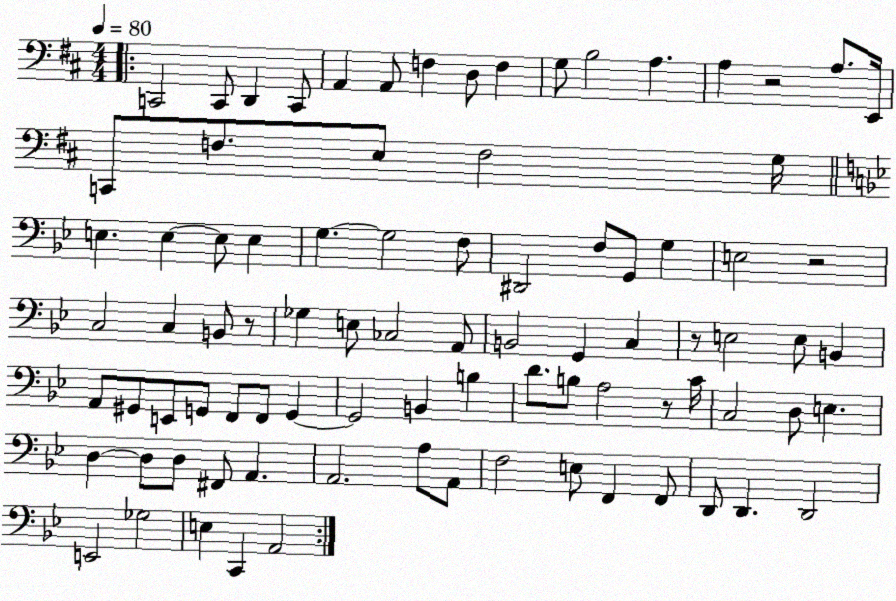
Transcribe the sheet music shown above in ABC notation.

X:1
T:
M:4/4
L:1/8
Q:1/4=80
K:D clef=bass
|: =C,,4 =C,, D,,2 =C,, | A,,2 A,, =F,2 D, =F,2 | G, B,4 A,3 | A,2 z4 A,3/2 E,,/2 |
=C,, =F,3/2 E, =F,4 G,/2 ||
K:Bb clef=bass
=E,3 =E,2- =E, =E,2 | G,3- G,4 F, | ^D,,4 F, G,, G,2 | =E,4 z4 |
C,4 C,2 =B,, z | _G,2 =E, _C,4 A,, | =B,,4 G,,2 C,2 | z =E,4 =E, =B,,2 |
A,, ^G,, =E,, =G,, F,, F,, =G,,2- | G,,4 =B,,2 =B,2 | D3/2 =B, A,4 z C/2 | C,4 D, =E,3 |
D,2- D, D, ^F,, A,,3 | A,,6 A, A,, | F,4 =E, F,,2 F,, | D,, D,,3 D,,4 |
=E,,4 _G,4 | =E,2 C,,2 A,,4 :|